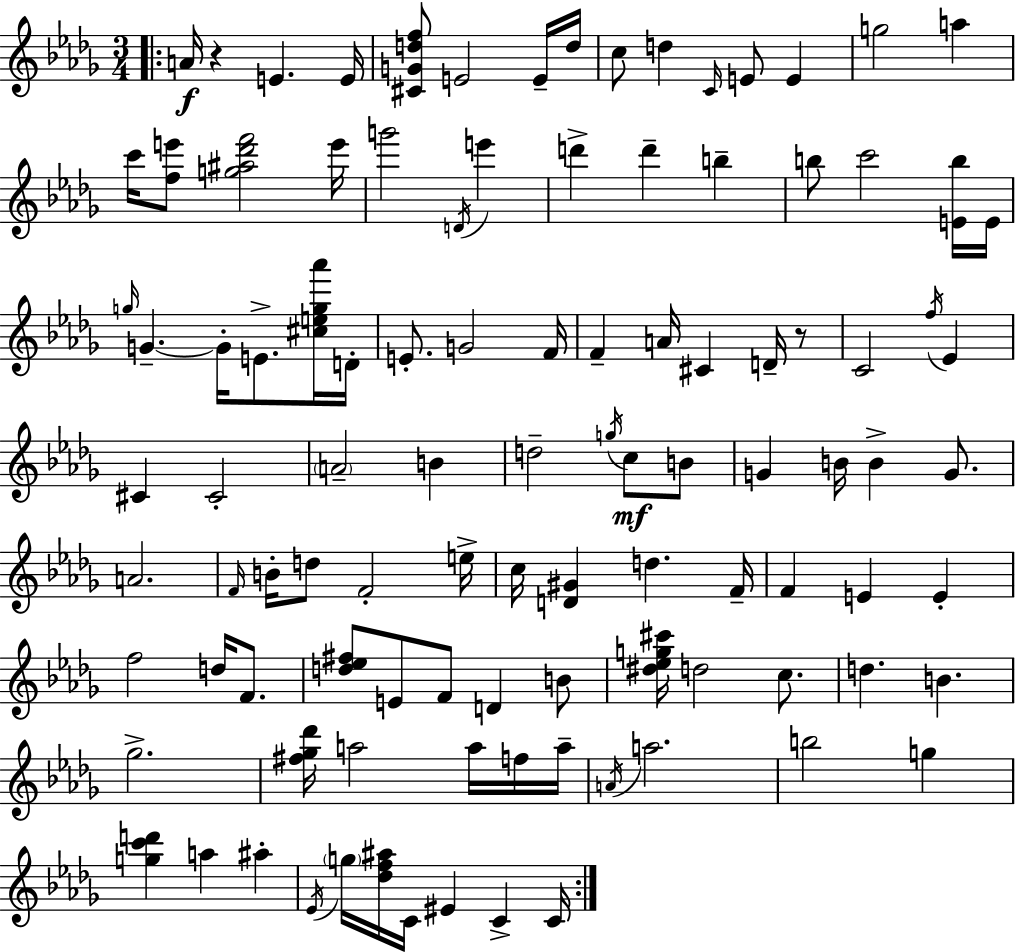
A4/s R/q E4/q. E4/s [C#4,G4,D5,F5]/e E4/h E4/s D5/s C5/e D5/q {C4/s} E4/e E4/q G5/h A5/q C6/s [F5,E6]/e [G5,A#5,Db6,F6]/h E6/s G6/h {D4/s} E6/q D6/q D6/q B5/q B5/e C6/h [E4,B5]/s E4/s {G5/s} G4/q. G4/s E4/e. [C#5,E5,G5,Ab6]/s D4/s E4/e. G4/h F4/s F4/q A4/s C#4/q D4/s R/e C4/h {F5/s} Eb4/q C#4/q C#4/h A4/h B4/q D5/h {G5/s} C5/e B4/e G4/q B4/s B4/q G4/e. A4/h. {F4/s} B4/s D5/e F4/h E5/s C5/s [D4,G#4]/q D5/q. F4/s F4/q E4/q E4/q F5/h D5/s F4/e. [D5,Eb5,F#5]/e E4/e F4/e D4/q B4/e [D#5,Eb5,G5,C#6]/s D5/h C5/e. D5/q. B4/q. Gb5/h. [F#5,Gb5,Db6]/s A5/h A5/s F5/s A5/s {A4/s} A5/h. B5/h G5/q [G5,C6,D6]/q A5/q A#5/q {Eb4/s} G5/s [Db5,F5,A#5]/s C4/s E#4/q C4/q C4/s